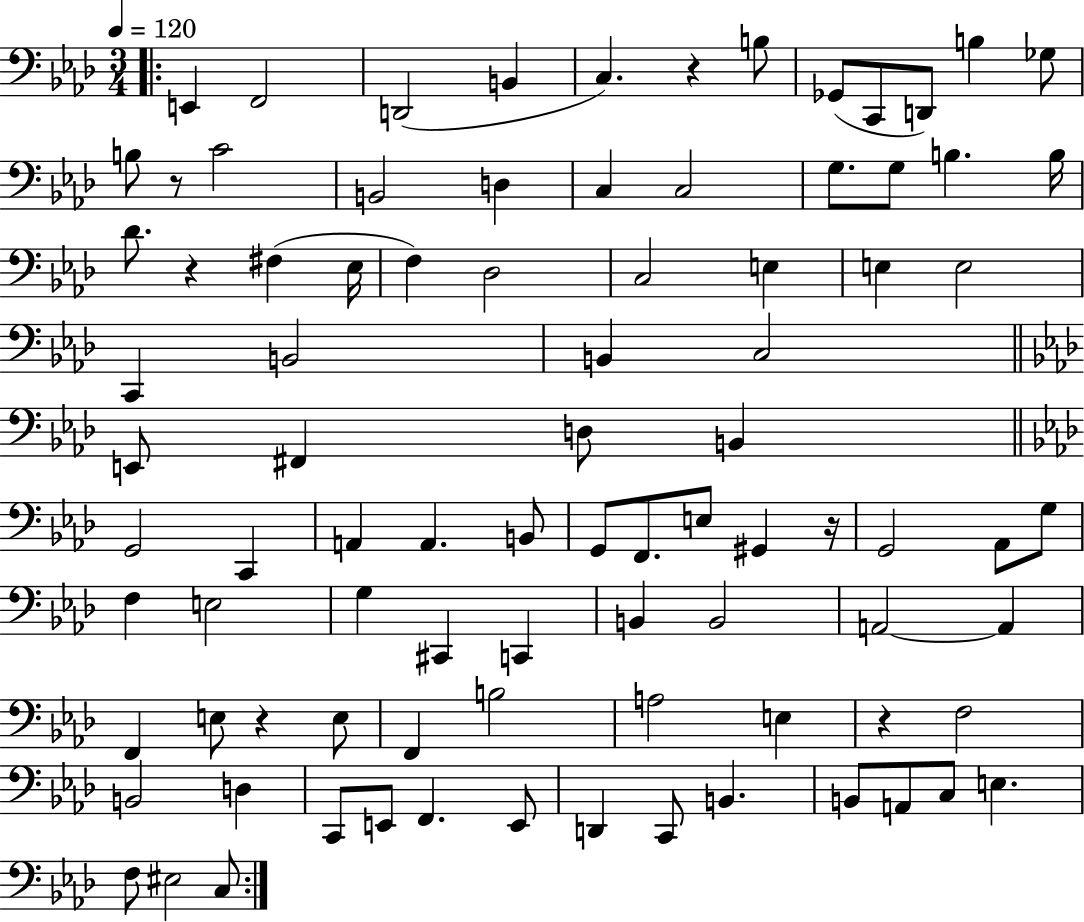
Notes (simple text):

E2/q F2/h D2/h B2/q C3/q. R/q B3/e Gb2/e C2/e D2/e B3/q Gb3/e B3/e R/e C4/h B2/h D3/q C3/q C3/h G3/e. G3/e B3/q. B3/s Db4/e. R/q F#3/q Eb3/s F3/q Db3/h C3/h E3/q E3/q E3/h C2/q B2/h B2/q C3/h E2/e F#2/q D3/e B2/q G2/h C2/q A2/q A2/q. B2/e G2/e F2/e. E3/e G#2/q R/s G2/h Ab2/e G3/e F3/q E3/h G3/q C#2/q C2/q B2/q B2/h A2/h A2/q F2/q E3/e R/q E3/e F2/q B3/h A3/h E3/q R/q F3/h B2/h D3/q C2/e E2/e F2/q. E2/e D2/q C2/e B2/q. B2/e A2/e C3/e E3/q. F3/e E#3/h C3/e